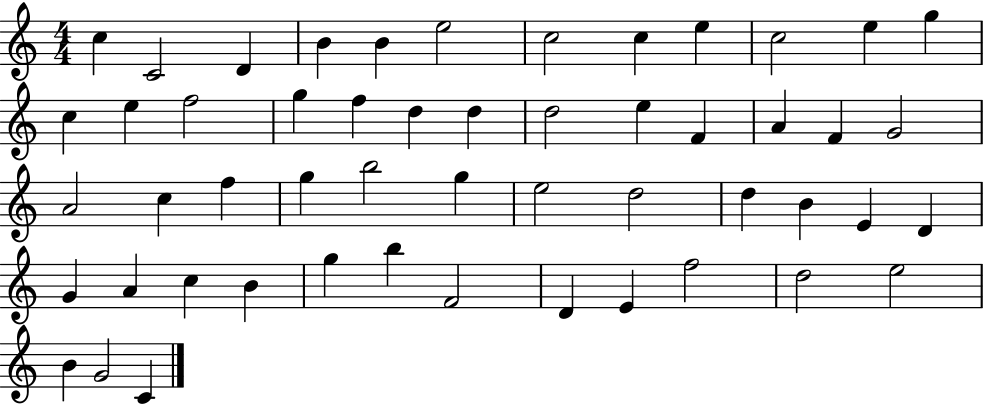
C5/q C4/h D4/q B4/q B4/q E5/h C5/h C5/q E5/q C5/h E5/q G5/q C5/q E5/q F5/h G5/q F5/q D5/q D5/q D5/h E5/q F4/q A4/q F4/q G4/h A4/h C5/q F5/q G5/q B5/h G5/q E5/h D5/h D5/q B4/q E4/q D4/q G4/q A4/q C5/q B4/q G5/q B5/q F4/h D4/q E4/q F5/h D5/h E5/h B4/q G4/h C4/q